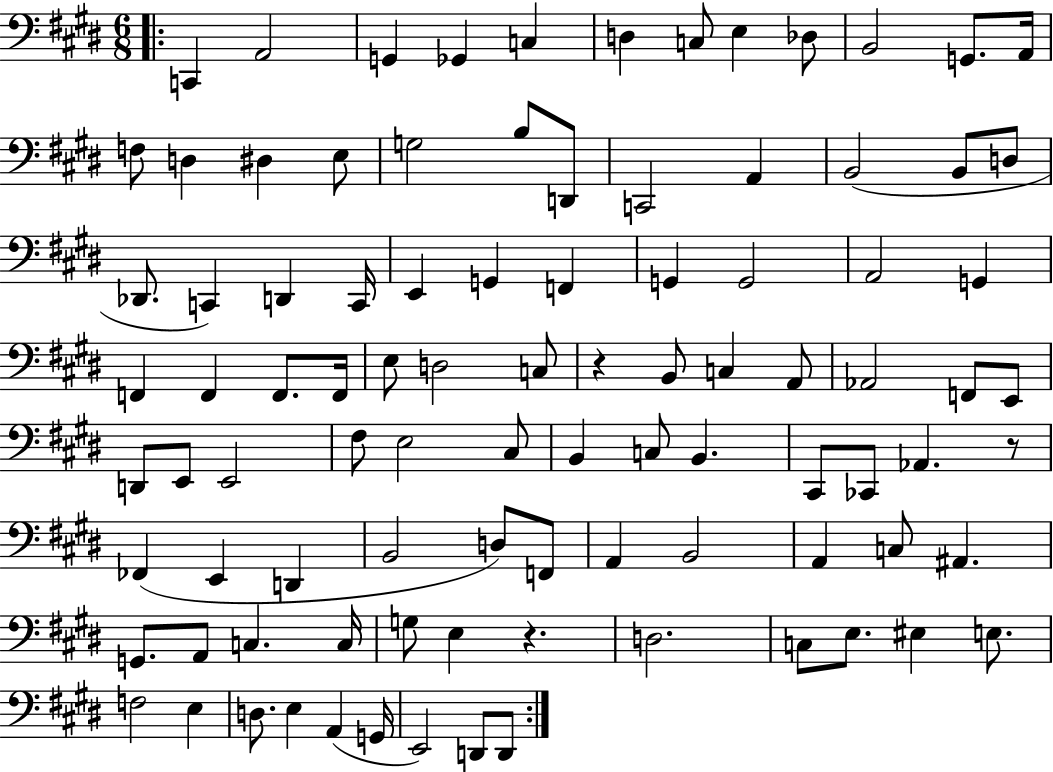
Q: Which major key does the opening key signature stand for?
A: E major